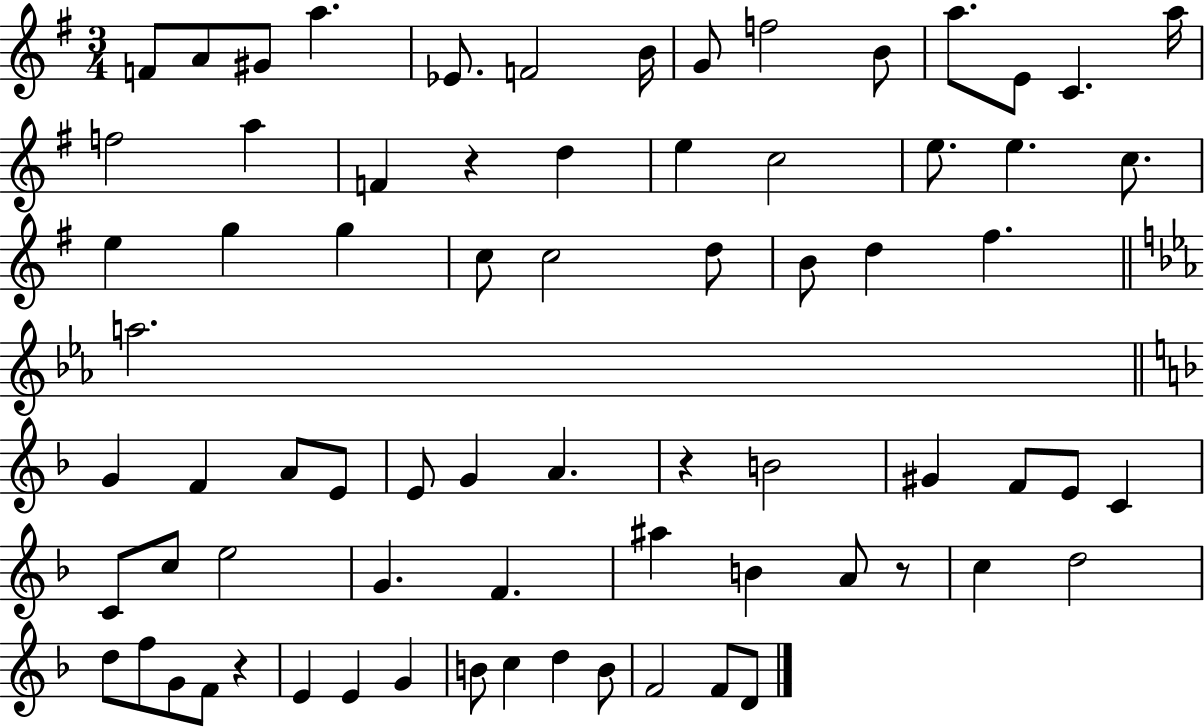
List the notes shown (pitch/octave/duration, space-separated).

F4/e A4/e G#4/e A5/q. Eb4/e. F4/h B4/s G4/e F5/h B4/e A5/e. E4/e C4/q. A5/s F5/h A5/q F4/q R/q D5/q E5/q C5/h E5/e. E5/q. C5/e. E5/q G5/q G5/q C5/e C5/h D5/e B4/e D5/q F#5/q. A5/h. G4/q F4/q A4/e E4/e E4/e G4/q A4/q. R/q B4/h G#4/q F4/e E4/e C4/q C4/e C5/e E5/h G4/q. F4/q. A#5/q B4/q A4/e R/e C5/q D5/h D5/e F5/e G4/e F4/e R/q E4/q E4/q G4/q B4/e C5/q D5/q B4/e F4/h F4/e D4/e